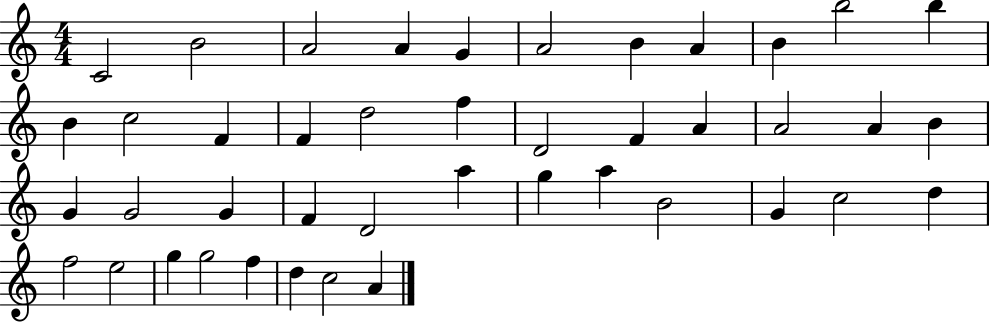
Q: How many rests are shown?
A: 0